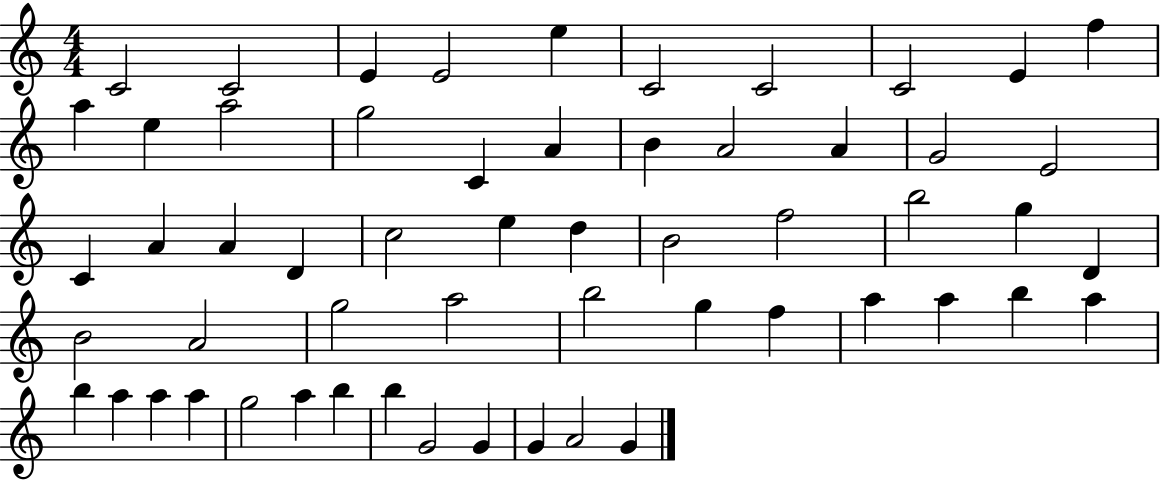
C4/h C4/h E4/q E4/h E5/q C4/h C4/h C4/h E4/q F5/q A5/q E5/q A5/h G5/h C4/q A4/q B4/q A4/h A4/q G4/h E4/h C4/q A4/q A4/q D4/q C5/h E5/q D5/q B4/h F5/h B5/h G5/q D4/q B4/h A4/h G5/h A5/h B5/h G5/q F5/q A5/q A5/q B5/q A5/q B5/q A5/q A5/q A5/q G5/h A5/q B5/q B5/q G4/h G4/q G4/q A4/h G4/q